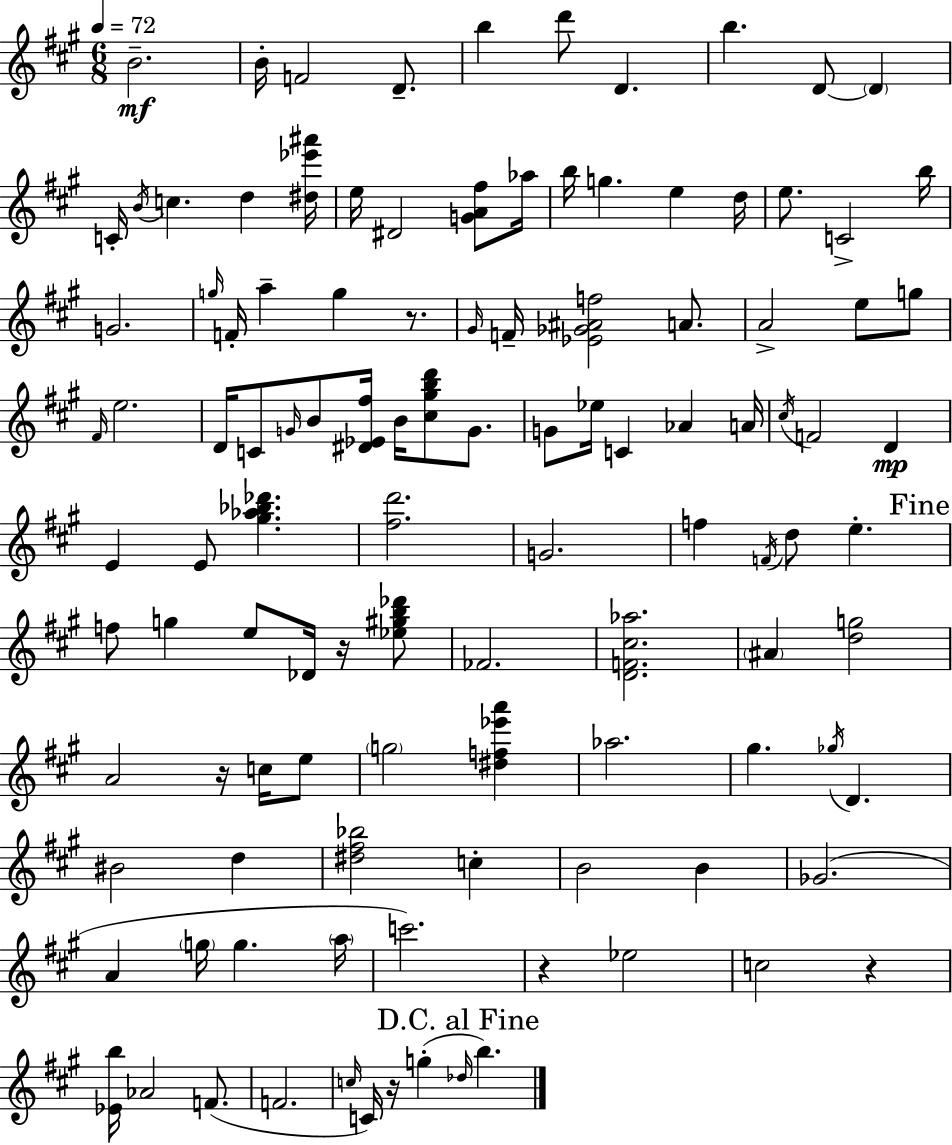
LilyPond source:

{
  \clef treble
  \numericTimeSignature
  \time 6/8
  \key a \major
  \tempo 4 = 72
  b'2.--\mf | b'16-. f'2 d'8.-- | b''4 d'''8 d'4. | b''4. d'8~ \parenthesize d'4 | \break c'16-. \acciaccatura { b'16 } c''4. d''4 <dis'' ees''' ais'''>16 | e''16 dis'2 <g' a' fis''>8 aes''16 | b''16 g''4. e''4 d''16 | e''8. c'2-> b''16 | \break g'2. | \grace { g''16 } f'16-. a''4-- g''4 r8. | \grace { gis'16 } f'16-- <ees' ges' ais' f''>2 a'8. | a'2-> e''8 g''8 | \break \grace { fis'16 } e''2. | d'16 c'8 \grace { g'16 } b'8 <dis' ees' fis''>16 b'16 <cis'' gis'' b'' d'''>8 g'8. | g'8 ees''16 c'4 aes'4 a'16 | \acciaccatura { cis''16 } f'2 d'4\mp | \break e'4 e'8 <gis'' aes'' bes'' des'''>4. | <fis'' d'''>2. | g'2. | f''4 \acciaccatura { f'16 } d''8 e''4.-. | \break \once \override Score.RehearsalMark.break-visibility = #begin-of-line-invisible \once \override Score.RehearsalMark.self-alignment-X = #RIGHT \mark "Fine" f''8 g''4 e''8 des'16 r16 <ees'' gis'' b'' des'''>8 | fes'2. | <d' f' cis'' aes''>2. | \parenthesize ais'4 <d'' g''>2 | \break a'2 r16 c''16 e''8 | \parenthesize g''2 <dis'' f'' ees''' a'''>4 | aes''2. | gis''4. \acciaccatura { ges''16 } d'4. | \break bis'2 d''4 | <dis'' fis'' bes''>2 c''4-. | b'2 b'4 | ges'2.( | \break a'4 \parenthesize g''16 g''4. \parenthesize a''16 | c'''2.) | r4 ees''2 | c''2 r4 | \break <ees' b''>16 aes'2 f'8.( | f'2. | \grace { c''16 } c'16) r16 g''4-.( \grace { des''16 } b''4.) | \once \override Score.RehearsalMark.break-visibility = #begin-of-line-invisible \once \override Score.RehearsalMark.self-alignment-X = #RIGHT \mark "D.C. al Fine" \bar "|."
}